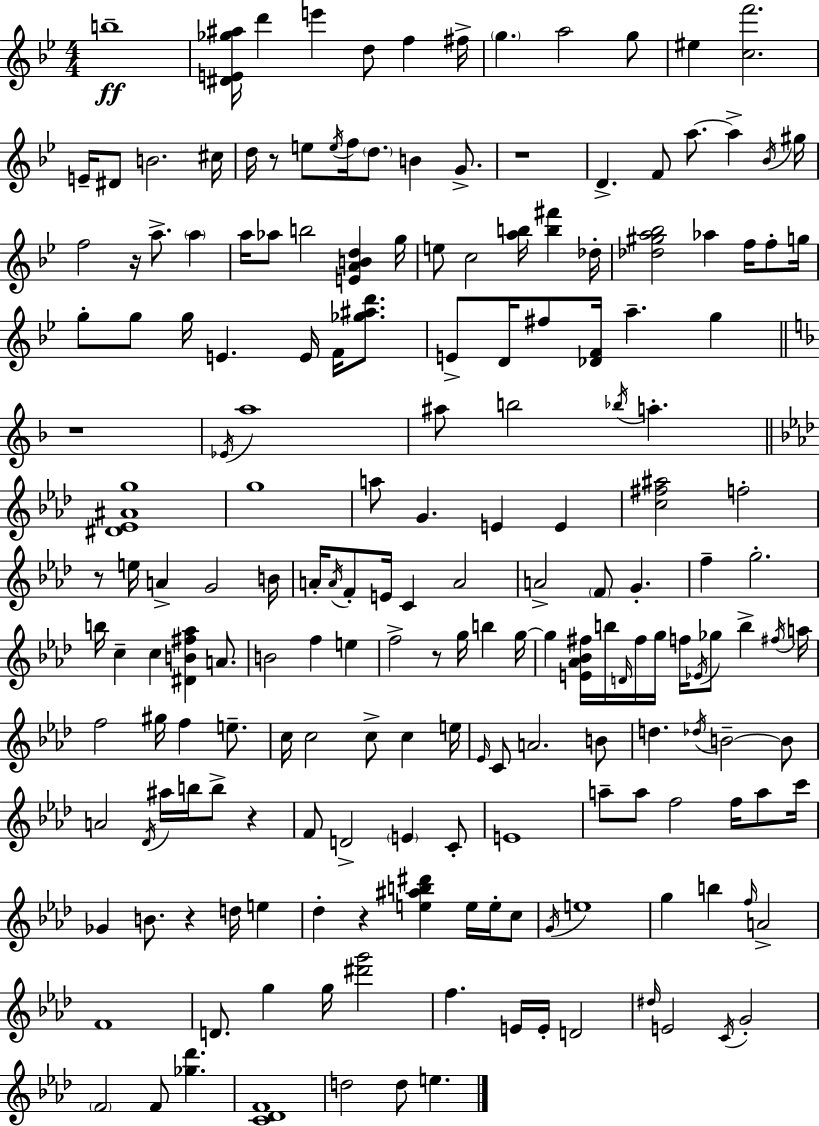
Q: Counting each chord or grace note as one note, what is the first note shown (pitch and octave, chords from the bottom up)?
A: B5